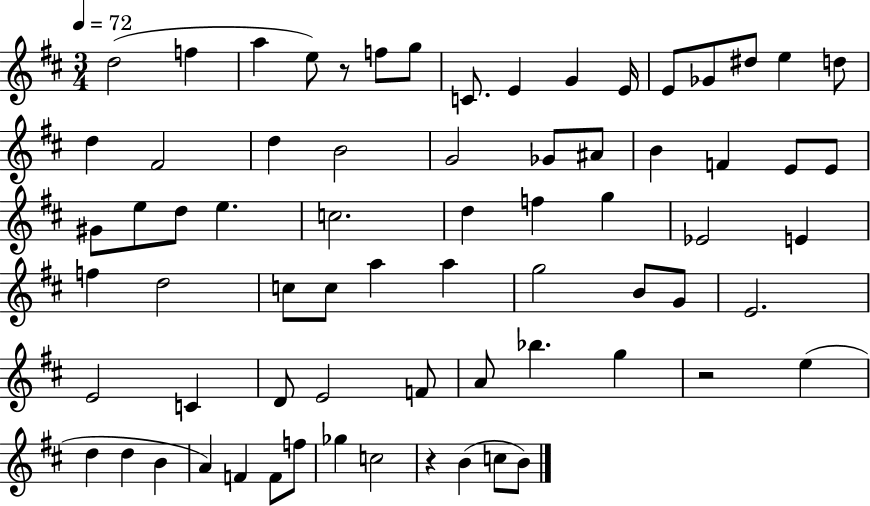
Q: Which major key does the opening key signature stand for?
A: D major